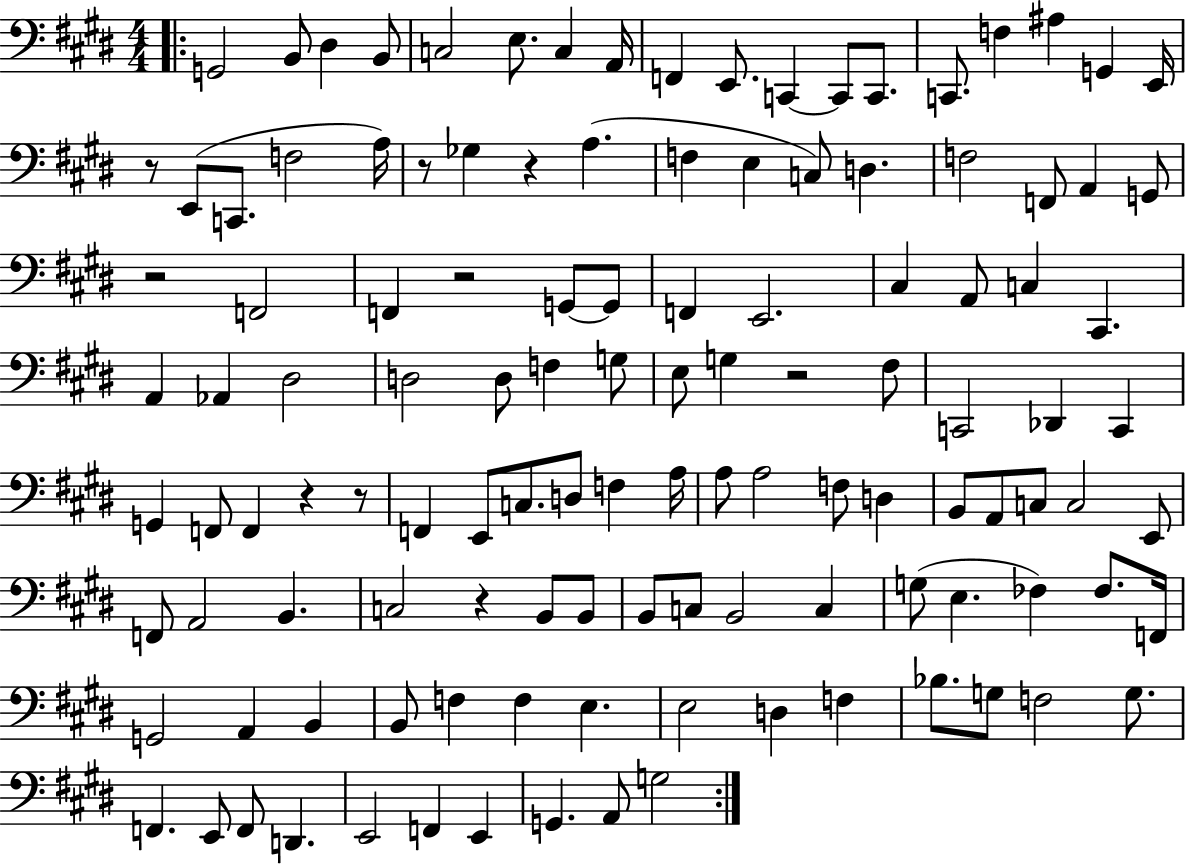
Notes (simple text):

G2/h B2/e D#3/q B2/e C3/h E3/e. C3/q A2/s F2/q E2/e. C2/q C2/e C2/e. C2/e. F3/q A#3/q G2/q E2/s R/e E2/e C2/e. F3/h A3/s R/e Gb3/q R/q A3/q. F3/q E3/q C3/e D3/q. F3/h F2/e A2/q G2/e R/h F2/h F2/q R/h G2/e G2/e F2/q E2/h. C#3/q A2/e C3/q C#2/q. A2/q Ab2/q D#3/h D3/h D3/e F3/q G3/e E3/e G3/q R/h F#3/e C2/h Db2/q C2/q G2/q F2/e F2/q R/q R/e F2/q E2/e C3/e. D3/e F3/q A3/s A3/e A3/h F3/e D3/q B2/e A2/e C3/e C3/h E2/e F2/e A2/h B2/q. C3/h R/q B2/e B2/e B2/e C3/e B2/h C3/q G3/e E3/q. Fb3/q Fb3/e. F2/s G2/h A2/q B2/q B2/e F3/q F3/q E3/q. E3/h D3/q F3/q Bb3/e. G3/e F3/h G3/e. F2/q. E2/e F2/e D2/q. E2/h F2/q E2/q G2/q. A2/e G3/h